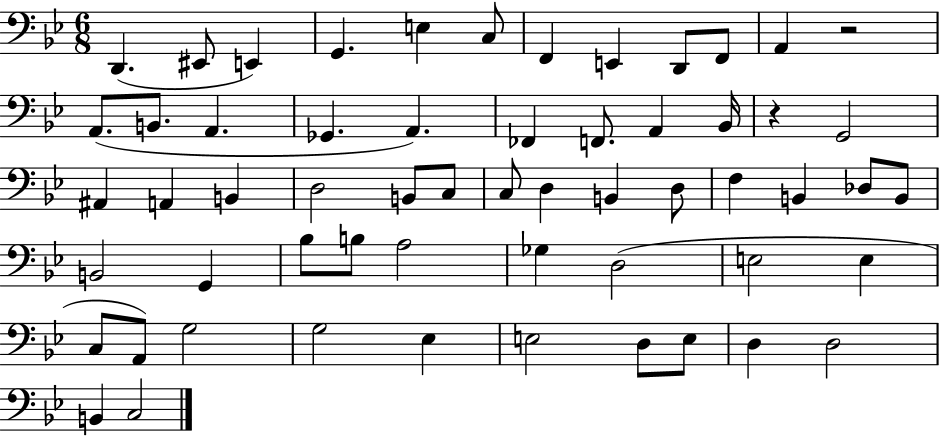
{
  \clef bass
  \numericTimeSignature
  \time 6/8
  \key bes \major
  d,4.( eis,8 e,4) | g,4. e4 c8 | f,4 e,4 d,8 f,8 | a,4 r2 | \break a,8.( b,8. a,4. | ges,4. a,4.) | fes,4 f,8. a,4 bes,16 | r4 g,2 | \break ais,4 a,4 b,4 | d2 b,8 c8 | c8 d4 b,4 d8 | f4 b,4 des8 b,8 | \break b,2 g,4 | bes8 b8 a2 | ges4 d2( | e2 e4 | \break c8 a,8) g2 | g2 ees4 | e2 d8 e8 | d4 d2 | \break b,4 c2 | \bar "|."
}